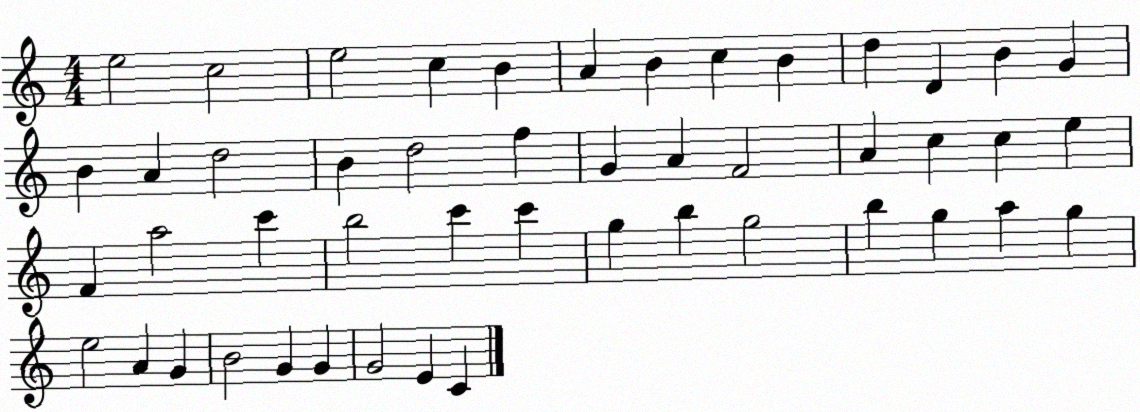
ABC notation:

X:1
T:
M:4/4
L:1/8
K:C
e4 c4 | e4 c2 B2 | A2 B2 c2 B2 | d2 D2 B2 G2 |
B2 A2 d4 | B2 d4 f2 | G2 A2 F4 | A2 c2 c2 e2 |
F2 a4 c'2 | b4 c'2 c'2 | g2 b2 g4 | b2 g2 a2 g2 |
e4 A2 G2 | B4 G2 G2 | G4 E2 C2 |]